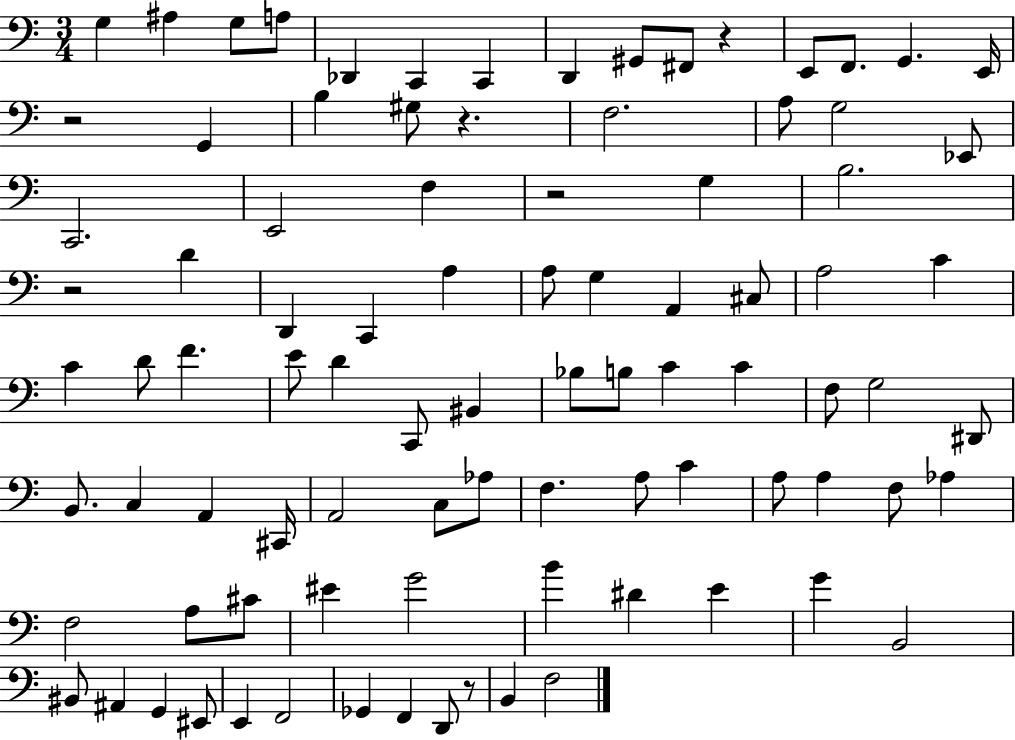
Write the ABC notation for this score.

X:1
T:
M:3/4
L:1/8
K:C clef=bass
G,2 ^A,2 G, =A, | _D,,2 C,,2 C,,2 | D,,2 ^G,, ^F,, z2 | E,, F,,3/2 G,,3 E,,/2 |
z4 G,,2 | B,2 ^G, z3 | F,6 | A, G,4 _E,, |
C,,6 | E,,4 F,2 | z4 G,2 | B,6 |
z4 D2 | D,,2 C,,2 A,2 | A, G,2 A,,2 ^C, | A,4 C2 |
C2 D F3 | E D2 C,, ^B,,2 | _B, =B, C2 C2 | F, G,4 ^D,, |
B,,3/2 C,2 A,,2 ^C,,/2 | A,,4 C, _A, | F,3 A, C2 | A, A,2 F, _A,2 |
F,4 A, ^C | ^E2 G4 | B2 ^D2 E2 | G2 B,,4 |
^B,, ^A,,2 G,,2 ^E,, | E,,2 F,,4 | _G,,2 F,,2 D,, z | B,,2 F,4 |]